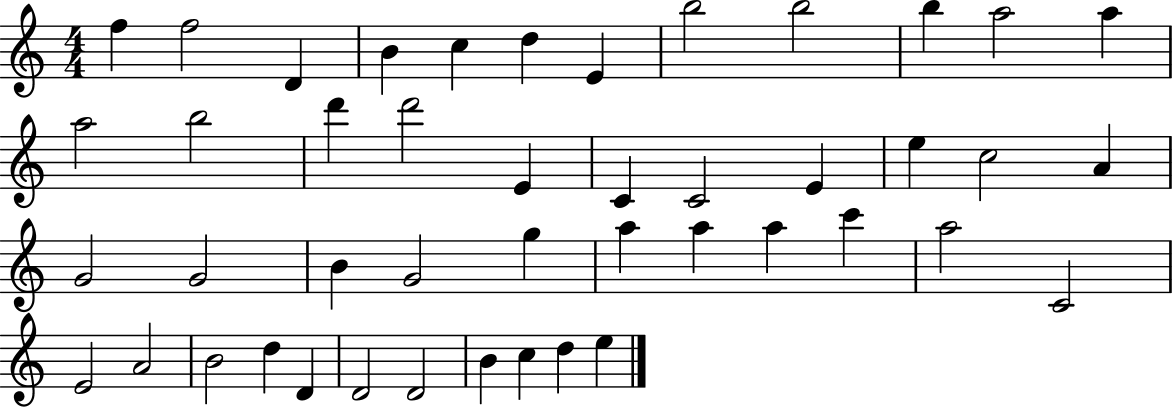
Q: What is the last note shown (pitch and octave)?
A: E5